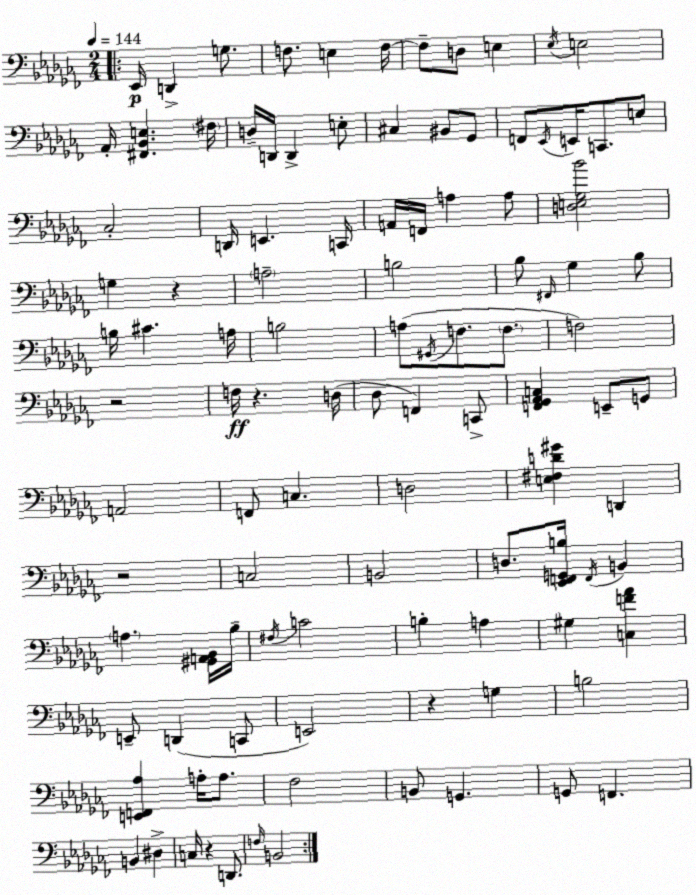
X:1
T:
M:2/4
L:1/8
Q:1/4=144
K:Abm clef=bass
|: !p!E,,/2 !accent!=D,,2 =G,3/2 | =F,3/2 =E,2 =F,/2- | !tenuto!=F, =D, =E,2 | {/E,/2} =E,4 |
.A,,/2 [^F,,B,,=E,]3 ^F,/2 | !tenuto!=D,/2 =D,,/2 !accent!=D,,2 .=E, | ^C,2 ^B,, G,, | =F,, {/E,,/2} =E,,/2 =C,,3/2 =E, |
.C,4 | =D,,/2 =E,,3 =C,,/2 | =A,,/2 =F,,/2 =A,2 =A, | [=D,=E,G,B]4 |
=G,2 z2 | !tenuto!=A,4 | =B,4 | B, {^F,,/2} G,2 B, |
=B,/2 ^C3 =A,/2 | =B,4 | (=A, {/^G,,/2} =F,3/2 =F,3/2 | =F,4) |
z4 | !ff!=F,/2 z3 (=D,/2 | D, =F,,2) !accent!=C,, | [=F,,G,,A,,=C,]2 !tenuto!=E,, =G,, |
=A,,4 | =F,, =C,3 | =D,4 | [=E,^F,=D^G]2 =D,,2 |
z4 | =C,4 | =B,,4 | =D,3/2 [E,,=F,,=G,,=B,]/2 {/=F,,/2} =B,,2 |
=A,3 [^G,,=A,,B,,]/2 !tenuto!B,/2 | {/^F,/2} =C4 | .=B,2 =A,2 | ^G,2 [=C,=FA]2 |
!tenuto!=E,, (=D,,2 =C,, | =E,,4) | z2 =G,2 | =B,4 |
[=E,,=F,,A,]2 .=A,/2 =A,3/2 | F,4 | =B,, =G,,3 | =G,, =F,,3 |
=B,,2 !accent!^D,2 | =C,/2 z2 =D,,3/2 | {=F,/2} =B,,4 :|